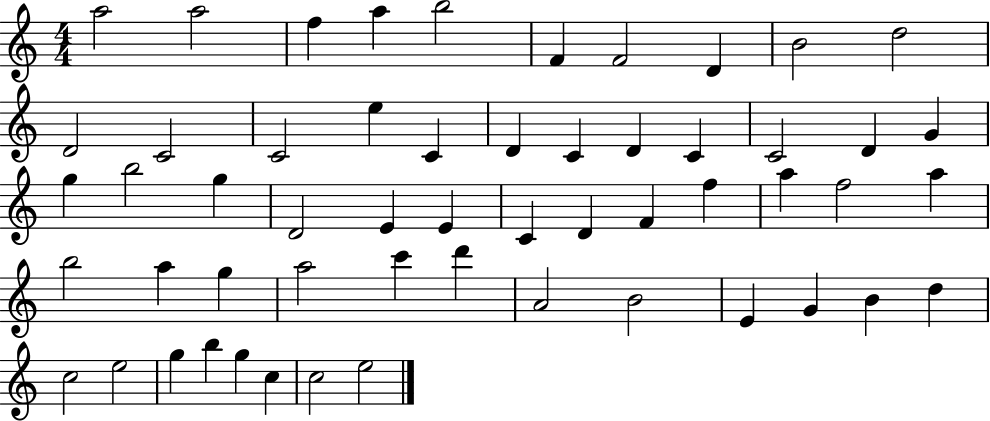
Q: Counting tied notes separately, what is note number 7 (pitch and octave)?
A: F4